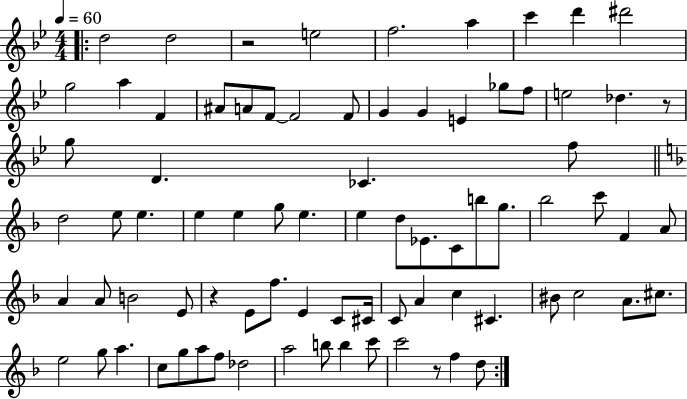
D5/h D5/h R/h E5/h F5/h. A5/q C6/q D6/q D#6/h G5/h A5/q F4/q A#4/e A4/e F4/e F4/h F4/e G4/q G4/q E4/q Gb5/e F5/e E5/h Db5/q. R/e G5/e D4/q. Cb4/q. F5/e D5/h E5/e E5/q. E5/q E5/q G5/e E5/q. E5/q D5/e Eb4/e. C4/e B5/e G5/e. Bb5/h C6/e F4/q A4/e A4/q A4/e B4/h E4/e R/q E4/e F5/e. E4/q C4/e C#4/s C4/e A4/q C5/q C#4/q. B#4/e C5/h A4/e. C#5/e. E5/h G5/e A5/q. C5/e G5/e A5/e F5/e Db5/h A5/h B5/e B5/q C6/e C6/h R/e F5/q D5/e